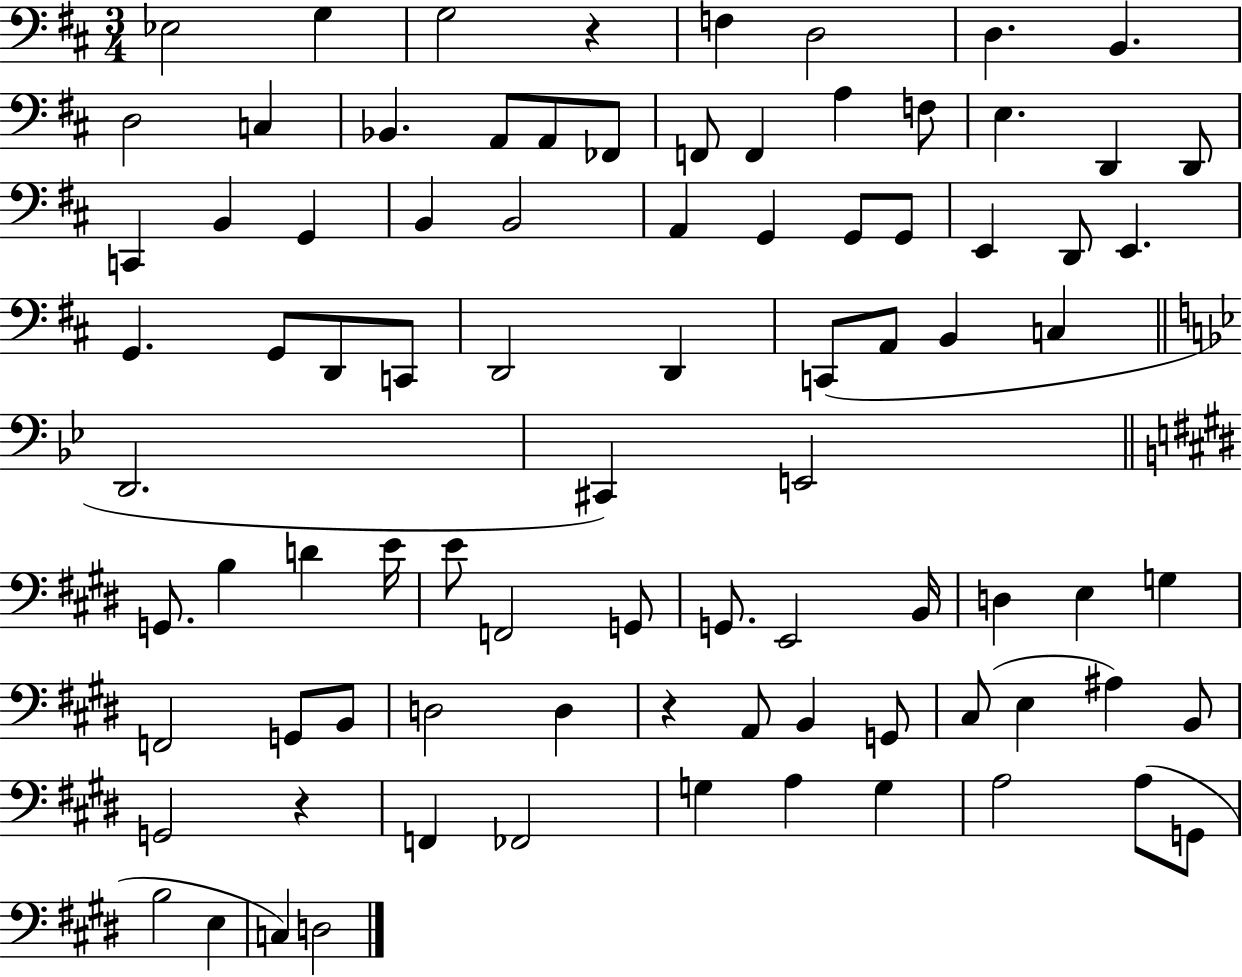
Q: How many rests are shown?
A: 3